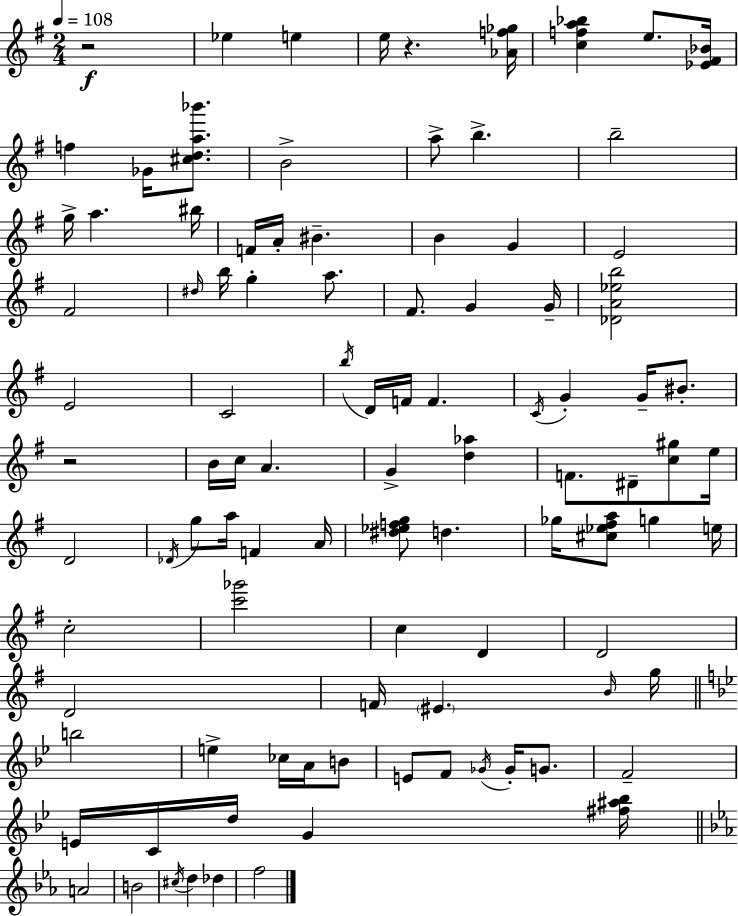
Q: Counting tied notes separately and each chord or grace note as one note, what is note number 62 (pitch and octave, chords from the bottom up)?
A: G5